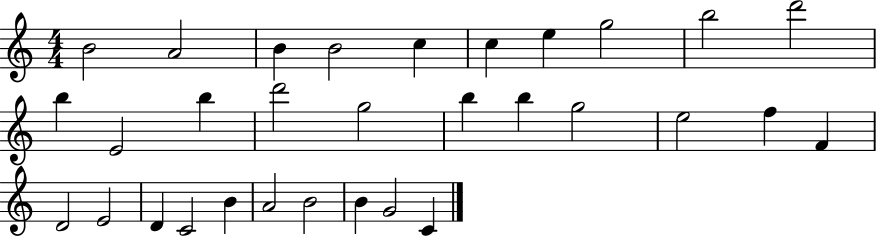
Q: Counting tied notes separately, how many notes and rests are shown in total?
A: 31